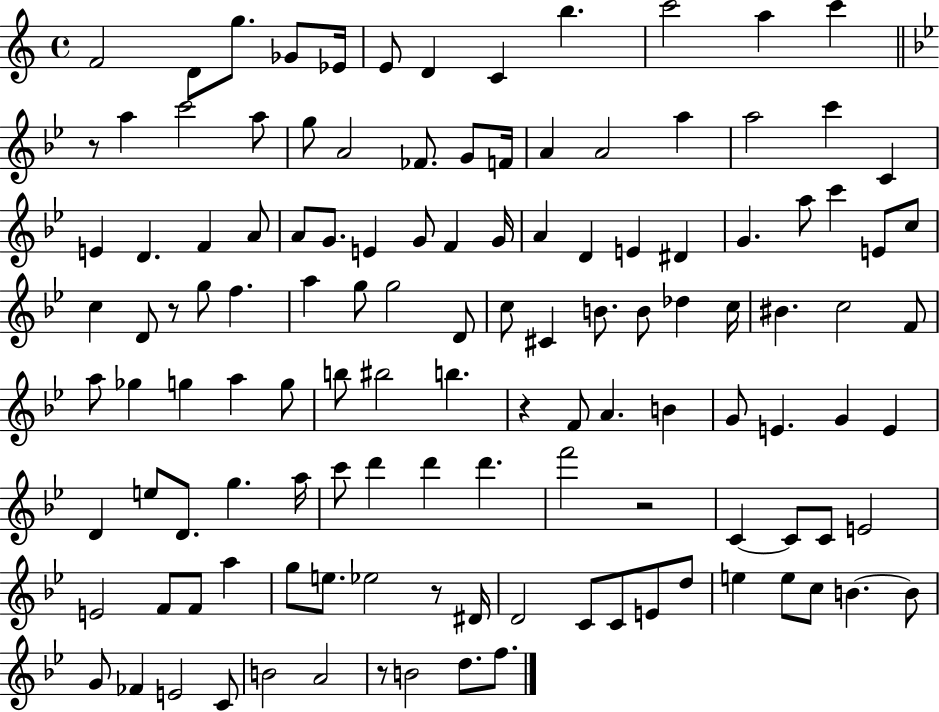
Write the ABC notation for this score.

X:1
T:
M:C
L:1/8
K:C
F4 D g3/2 _G _E/2 | E D2 C2 b3 | c'4 a2 c'2 ||
K:Bb
z a2 c'4 a | g A4 _F3/2 G =F/2 | A2 A4 a2 | a4 c'2 C2 |
=E2 D3 F2 A | A G3/2 =E2 G F2 G/2 | A2 D2 =E2 ^D2 | G3 a c'2 =E c |
c2 D z g f3 | a2 g g4 D | c ^C2 =B3/2 =B _d2 =c/2 | ^B3 c4 F |
a _g2 =g2 a2 =g | =b ^b4 =b3 | z2 F A3 =B2 | G =E3 G2 =E2 |
D2 =e D3/2 g3 a/2 | c' d'2 d'2 d'3 | f'4 z4 | C2- C C =E4 |
=E4 F F a2 | g =e3/2 _e4 z ^D/2 | D4 C C =E d | =e2 =e c =B3- =B |
G _F2 =E4 C | =B4 A4 | z =B4 d3/2 f3/2 |]